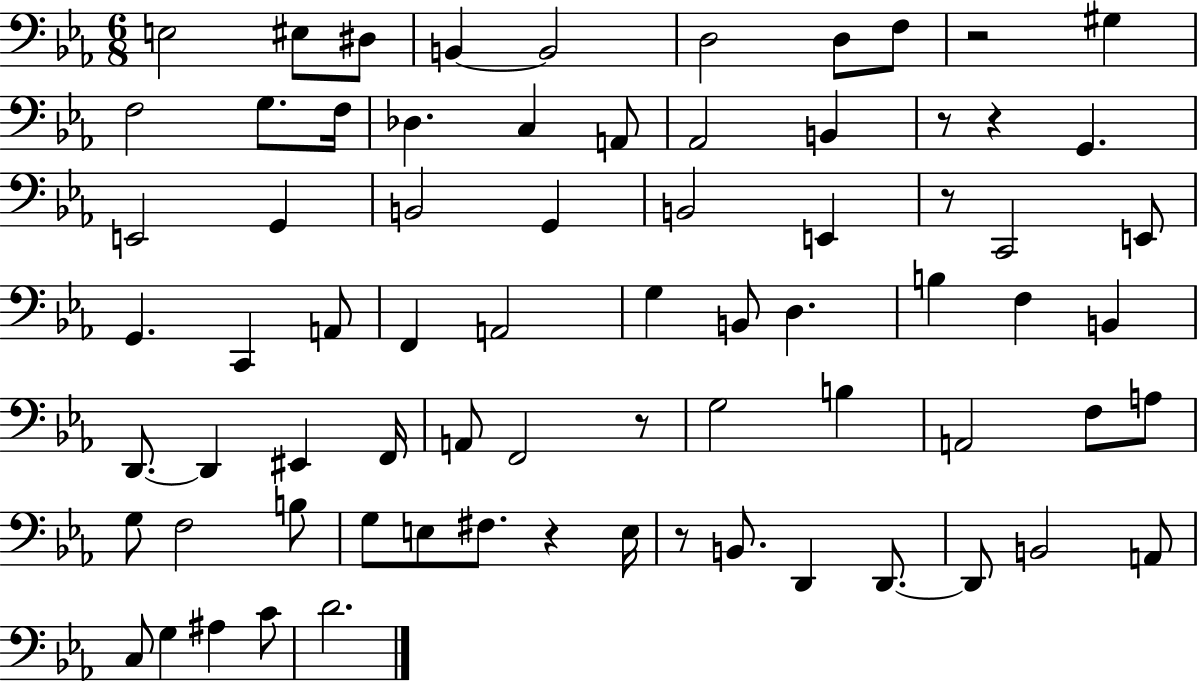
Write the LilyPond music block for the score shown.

{
  \clef bass
  \numericTimeSignature
  \time 6/8
  \key ees \major
  e2 eis8 dis8 | b,4~ b,2 | d2 d8 f8 | r2 gis4 | \break f2 g8. f16 | des4. c4 a,8 | aes,2 b,4 | r8 r4 g,4. | \break e,2 g,4 | b,2 g,4 | b,2 e,4 | r8 c,2 e,8 | \break g,4. c,4 a,8 | f,4 a,2 | g4 b,8 d4. | b4 f4 b,4 | \break d,8.~ d,4 eis,4 f,16 | a,8 f,2 r8 | g2 b4 | a,2 f8 a8 | \break g8 f2 b8 | g8 e8 fis8. r4 e16 | r8 b,8. d,4 d,8.~ | d,8 b,2 a,8 | \break c8 g4 ais4 c'8 | d'2. | \bar "|."
}